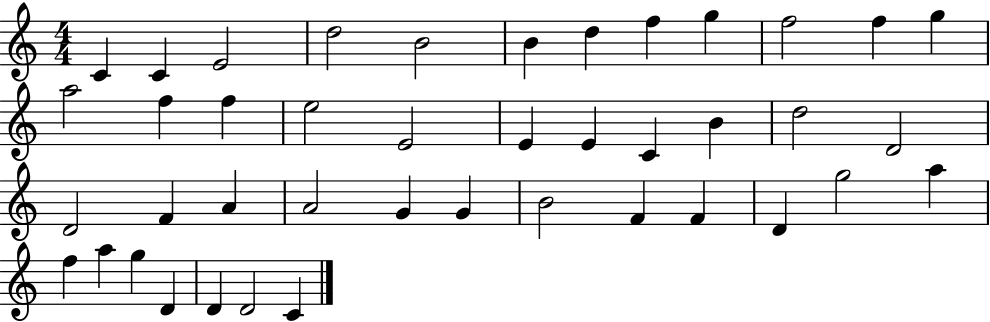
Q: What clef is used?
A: treble